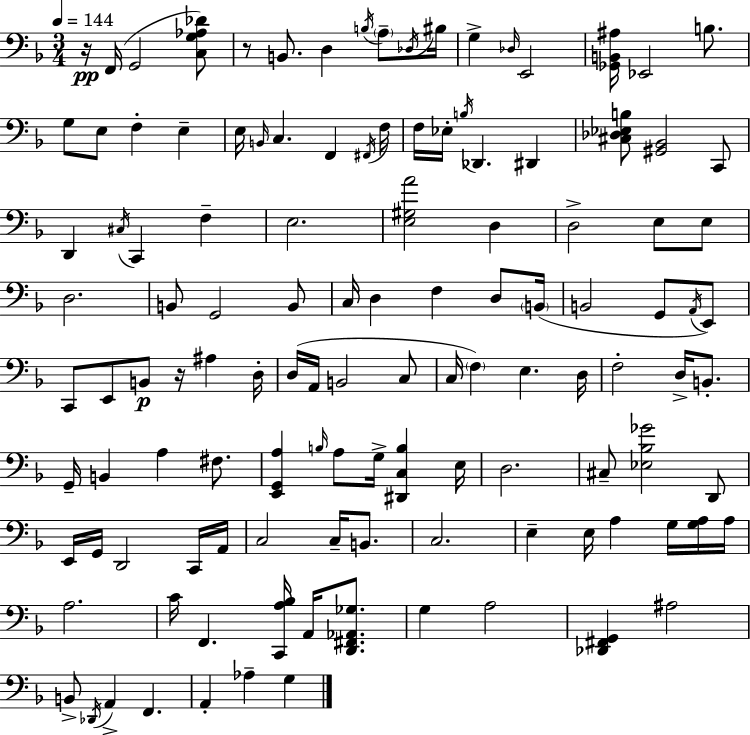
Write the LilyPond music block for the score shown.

{
  \clef bass
  \numericTimeSignature
  \time 3/4
  \key d \minor
  \tempo 4 = 144
  r16\pp f,16( g,2 <c g aes des'>8) | r8 b,8. d4 \acciaccatura { b16 } \parenthesize a8-- \acciaccatura { des16 } bis16 | g4-> \grace { des16 } e,2 | <ges, b, ais>16 ees,2 b8. | \break g8 e8 f4-. e4-- | e16 \grace { b,16 } c4. f,4 \acciaccatura { fis,16 } f16 | f16 ees16-. \acciaccatura { b16 } des,4. dis,4 | <cis des ees b>8 <gis, bes,>2 c,8 | \break d,4 \acciaccatura { cis16 } c,4 f4-- | e2. | <e gis a'>2 d4 | d2-> e8 e8 | \break d2. | b,8 g,2 b,8 | c16 d4 f4 d8 \parenthesize b,16( | b,2 g,8 \acciaccatura { a,16 } e,8) | \break c,8 e,8 b,8\p r16 ais4 d16-. | d16( a,16 b,2 c8 | c16 \parenthesize f4) e4. d16 | f2-. d16-> b,8.-. | \break g,16-- b,4 a4 fis8. | <e, g, a>4 \grace { b16 } a8 g16-> <dis, c b>4 e16 | d2. | cis8-- <ees bes ges'>2 d,8 | \break e,16 g,16 d,2 c,16 a,16 | c2 c16-- b,8. | c2. | e4-- e16 a4 g16 <g a>16 a16 | \break a2. | c'16 f,4. <c, a bes>16 a,16 <d, fis, aes, ges>8. | g4 a2 | <des, fis, g,>4 ais2 | \break b,8-> \acciaccatura { des,16 } a,4-> f,4. | a,4-. aes4-- g4 | \bar "|."
}